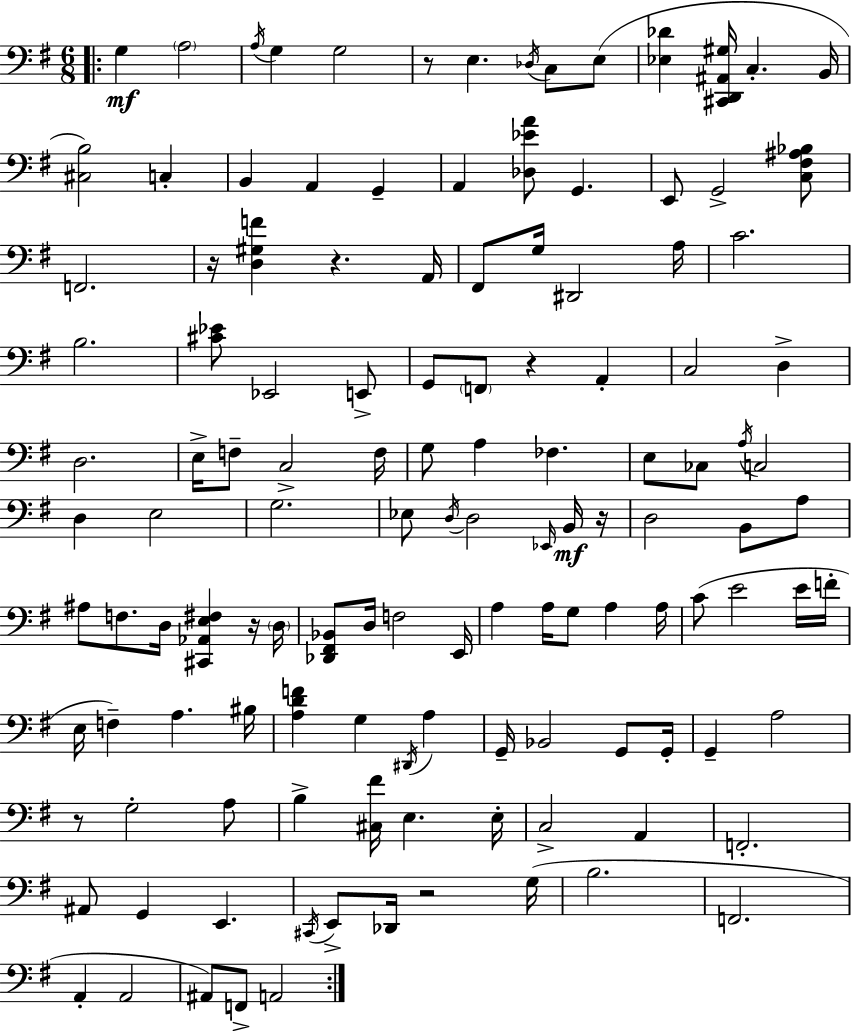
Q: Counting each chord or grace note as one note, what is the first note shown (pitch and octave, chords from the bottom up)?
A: G3